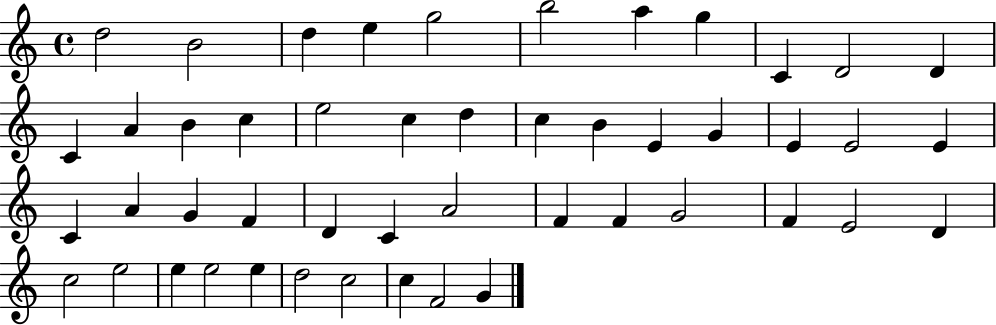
{
  \clef treble
  \time 4/4
  \defaultTimeSignature
  \key c \major
  d''2 b'2 | d''4 e''4 g''2 | b''2 a''4 g''4 | c'4 d'2 d'4 | \break c'4 a'4 b'4 c''4 | e''2 c''4 d''4 | c''4 b'4 e'4 g'4 | e'4 e'2 e'4 | \break c'4 a'4 g'4 f'4 | d'4 c'4 a'2 | f'4 f'4 g'2 | f'4 e'2 d'4 | \break c''2 e''2 | e''4 e''2 e''4 | d''2 c''2 | c''4 f'2 g'4 | \break \bar "|."
}